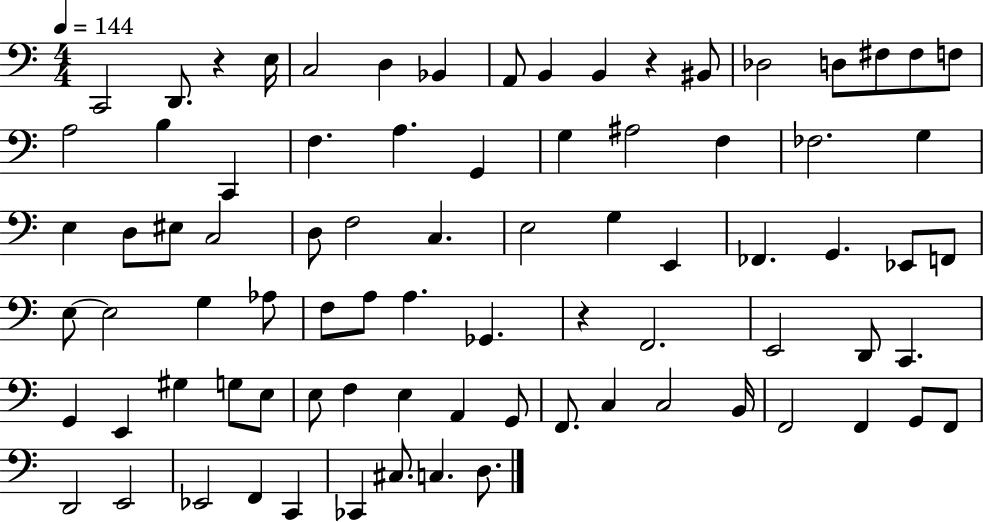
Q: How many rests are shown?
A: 3